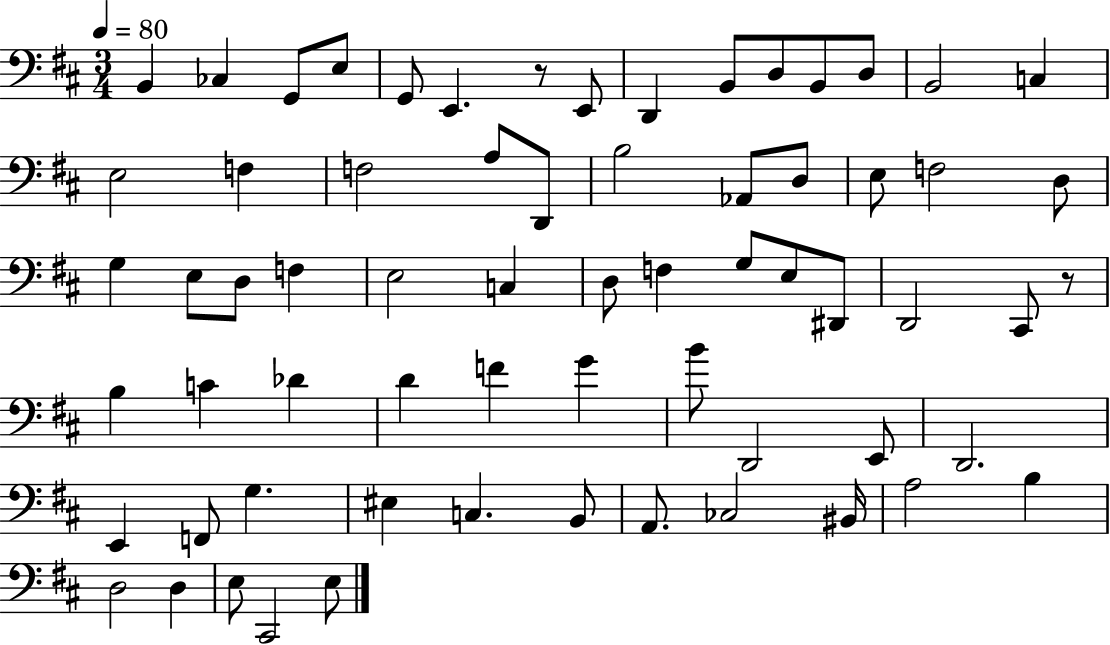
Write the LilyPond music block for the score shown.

{
  \clef bass
  \numericTimeSignature
  \time 3/4
  \key d \major
  \tempo 4 = 80
  b,4 ces4 g,8 e8 | g,8 e,4. r8 e,8 | d,4 b,8 d8 b,8 d8 | b,2 c4 | \break e2 f4 | f2 a8 d,8 | b2 aes,8 d8 | e8 f2 d8 | \break g4 e8 d8 f4 | e2 c4 | d8 f4 g8 e8 dis,8 | d,2 cis,8 r8 | \break b4 c'4 des'4 | d'4 f'4 g'4 | b'8 d,2 e,8 | d,2. | \break e,4 f,8 g4. | eis4 c4. b,8 | a,8. ces2 bis,16 | a2 b4 | \break d2 d4 | e8 cis,2 e8 | \bar "|."
}